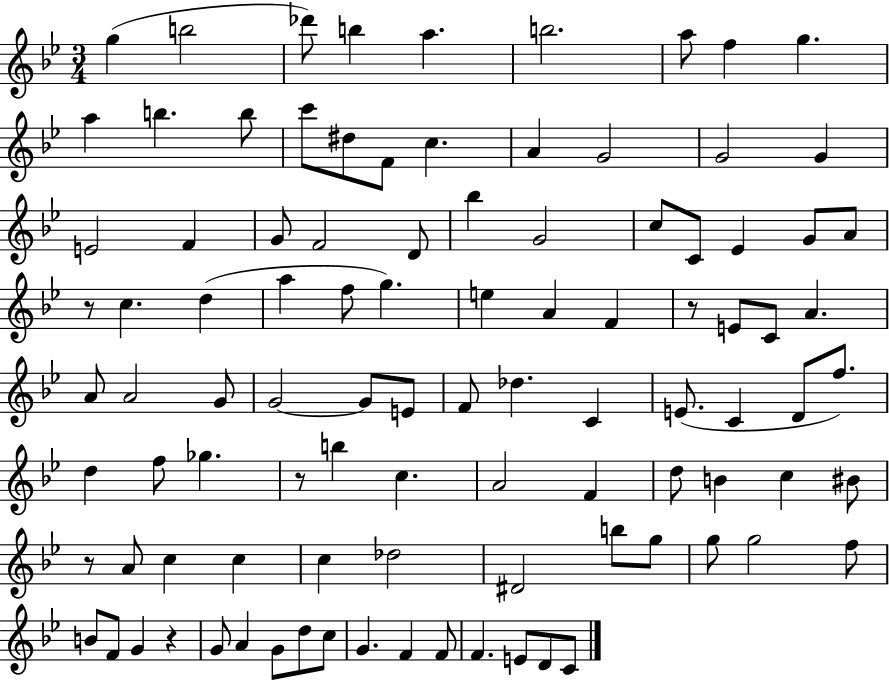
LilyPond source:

{
  \clef treble
  \numericTimeSignature
  \time 3/4
  \key bes \major
  g''4( b''2 | des'''8) b''4 a''4. | b''2. | a''8 f''4 g''4. | \break a''4 b''4. b''8 | c'''8 dis''8 f'8 c''4. | a'4 g'2 | g'2 g'4 | \break e'2 f'4 | g'8 f'2 d'8 | bes''4 g'2 | c''8 c'8 ees'4 g'8 a'8 | \break r8 c''4. d''4( | a''4 f''8 g''4.) | e''4 a'4 f'4 | r8 e'8 c'8 a'4. | \break a'8 a'2 g'8 | g'2~ g'8 e'8 | f'8 des''4. c'4 | e'8.( c'4 d'8 f''8.) | \break d''4 f''8 ges''4. | r8 b''4 c''4. | a'2 f'4 | d''8 b'4 c''4 bis'8 | \break r8 a'8 c''4 c''4 | c''4 des''2 | dis'2 b''8 g''8 | g''8 g''2 f''8 | \break b'8 f'8 g'4 r4 | g'8 a'4 g'8 d''8 c''8 | g'4. f'4 f'8 | f'4. e'8 d'8 c'8 | \break \bar "|."
}